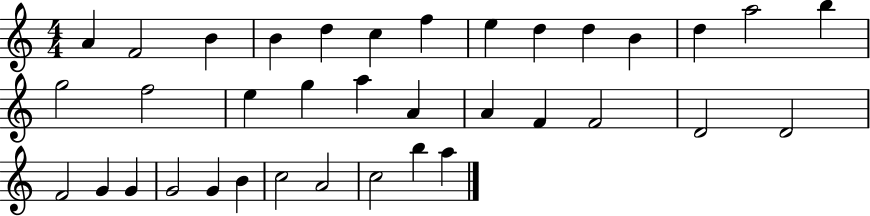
X:1
T:
M:4/4
L:1/8
K:C
A2 F4 B2 | B2 d2 c2 f2 | e2 d2 d2 B2 | d2 a4 b2 |
g4 f4 | e2 g2 a2 A2 | A2 F2 F4 | D4 D4 |
F4 G2 G2 | G4 G2 B2 | c4 A4 | c4 b2 a2 |]